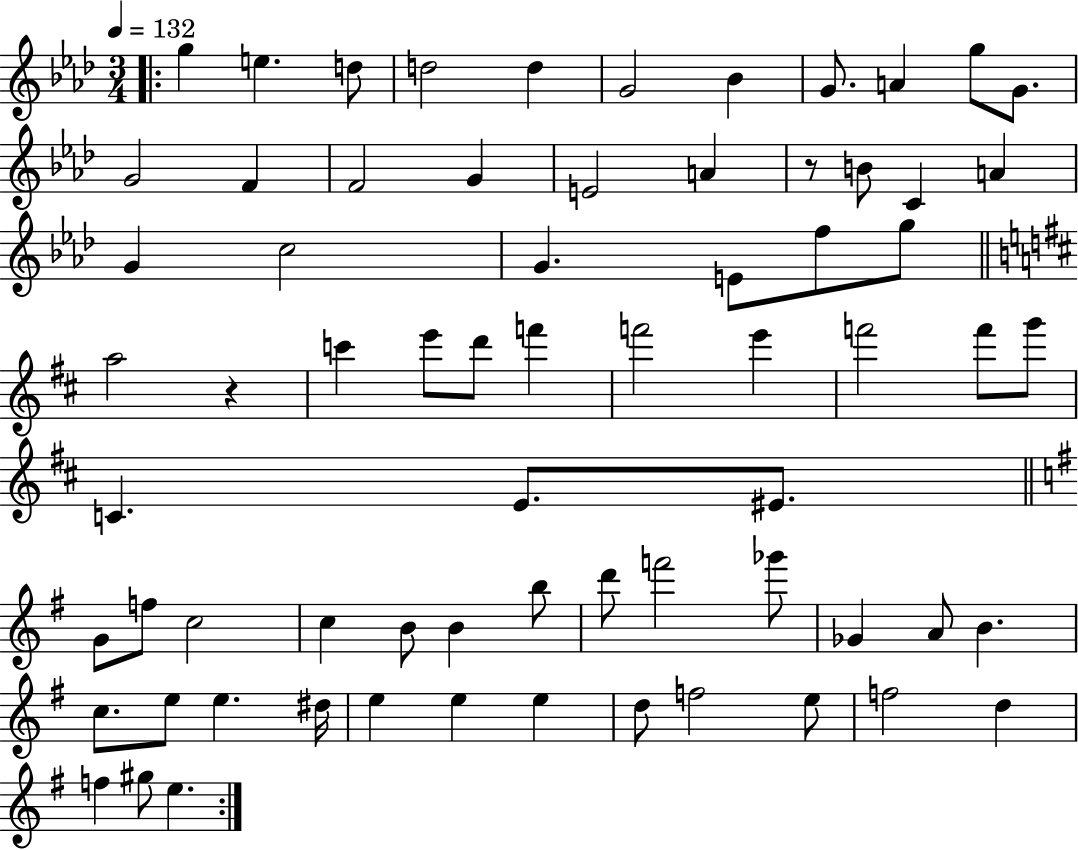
{
  \clef treble
  \numericTimeSignature
  \time 3/4
  \key aes \major
  \tempo 4 = 132
  \repeat volta 2 { \bar ".|:" g''4 e''4. d''8 | d''2 d''4 | g'2 bes'4 | g'8. a'4 g''8 g'8. | \break g'2 f'4 | f'2 g'4 | e'2 a'4 | r8 b'8 c'4 a'4 | \break g'4 c''2 | g'4. e'8 f''8 g''8 | \bar "||" \break \key b \minor a''2 r4 | c'''4 e'''8 d'''8 f'''4 | f'''2 e'''4 | f'''2 f'''8 g'''8 | \break c'4. e'8. eis'8. | \bar "||" \break \key e \minor g'8 f''8 c''2 | c''4 b'8 b'4 b''8 | d'''8 f'''2 ges'''8 | ges'4 a'8 b'4. | \break c''8. e''8 e''4. dis''16 | e''4 e''4 e''4 | d''8 f''2 e''8 | f''2 d''4 | \break f''4 gis''8 e''4. | }
}